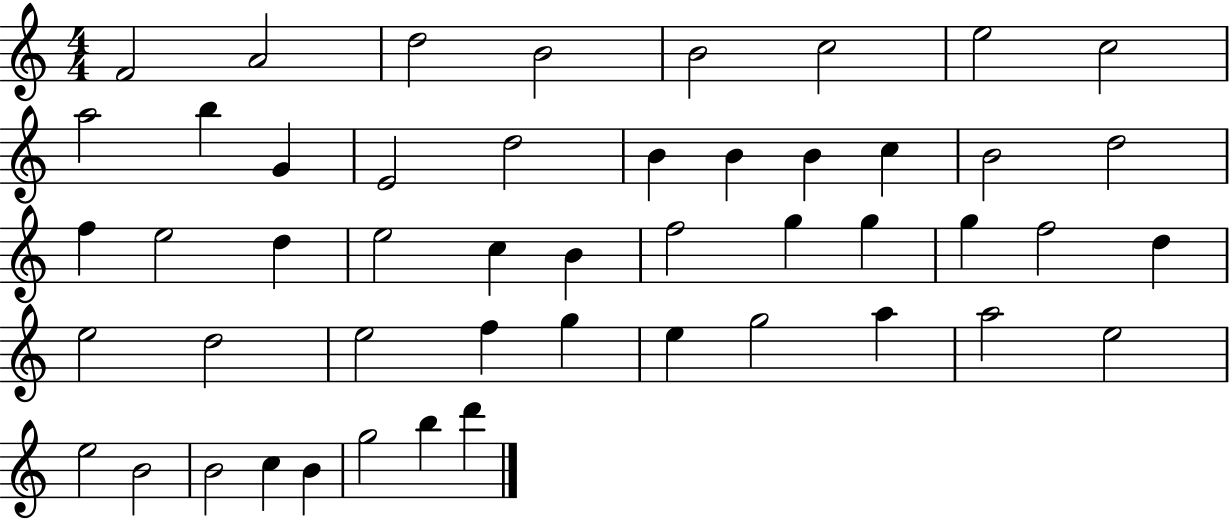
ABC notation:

X:1
T:
M:4/4
L:1/8
K:C
F4 A4 | d4 B4 | B4 c4 | e4 c4 |
a4 b2 G2 | E4 d4 | B2 B2 B2 c2 | B4 d4 |
f2 e4 d2 | e4 c2 B2 | f4 g2 g2 | g2 f4 d2 |
e4 d4 | e4 f2 g2 | e2 g4 a2 | a4 e4 |
e4 B4 | B4 c2 B2 | g4 b2 d'2 |]